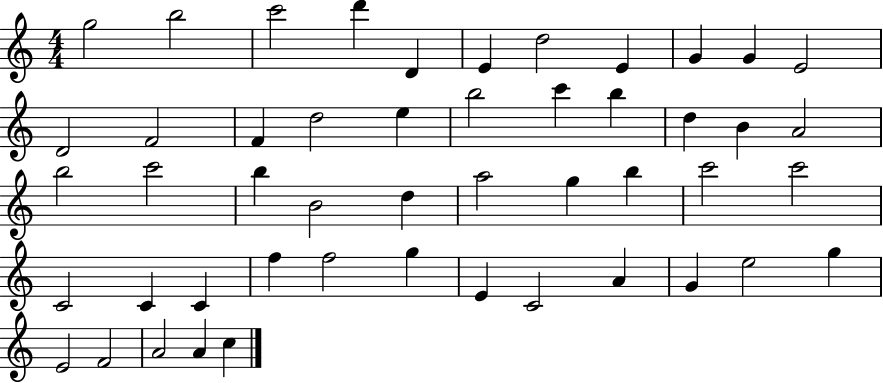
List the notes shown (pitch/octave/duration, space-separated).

G5/h B5/h C6/h D6/q D4/q E4/q D5/h E4/q G4/q G4/q E4/h D4/h F4/h F4/q D5/h E5/q B5/h C6/q B5/q D5/q B4/q A4/h B5/h C6/h B5/q B4/h D5/q A5/h G5/q B5/q C6/h C6/h C4/h C4/q C4/q F5/q F5/h G5/q E4/q C4/h A4/q G4/q E5/h G5/q E4/h F4/h A4/h A4/q C5/q